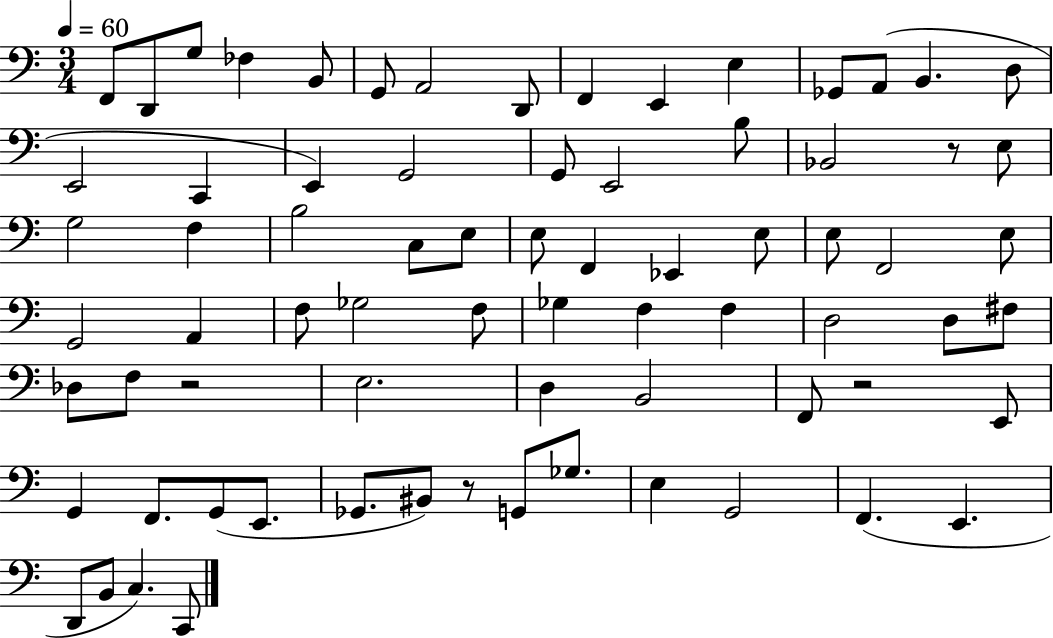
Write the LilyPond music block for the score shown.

{
  \clef bass
  \numericTimeSignature
  \time 3/4
  \key c \major
  \tempo 4 = 60
  f,8 d,8 g8 fes4 b,8 | g,8 a,2 d,8 | f,4 e,4 e4 | ges,8 a,8( b,4. d8 | \break e,2 c,4 | e,4) g,2 | g,8 e,2 b8 | bes,2 r8 e8 | \break g2 f4 | b2 c8 e8 | e8 f,4 ees,4 e8 | e8 f,2 e8 | \break g,2 a,4 | f8 ges2 f8 | ges4 f4 f4 | d2 d8 fis8 | \break des8 f8 r2 | e2. | d4 b,2 | f,8 r2 e,8 | \break g,4 f,8. g,8( e,8. | ges,8. bis,8) r8 g,8 ges8. | e4 g,2 | f,4.( e,4. | \break d,8 b,8 c4.) c,8 | \bar "|."
}